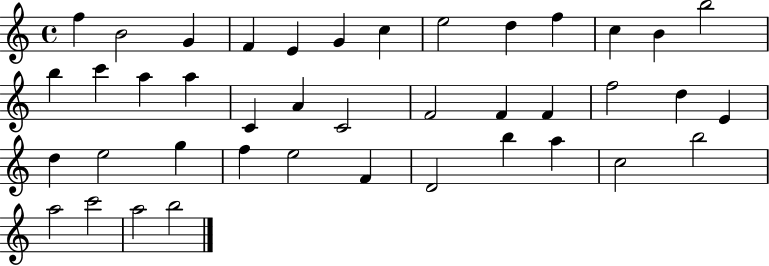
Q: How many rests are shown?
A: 0